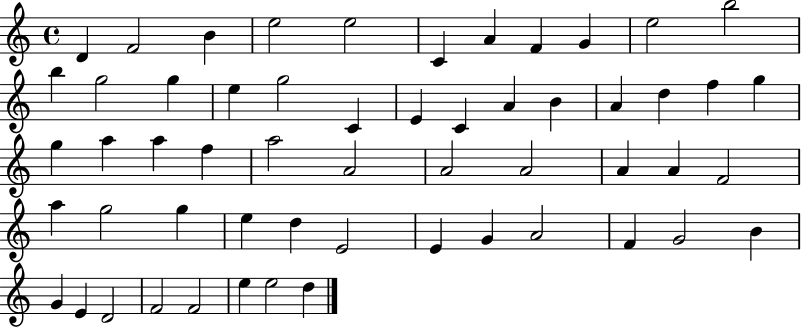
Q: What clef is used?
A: treble